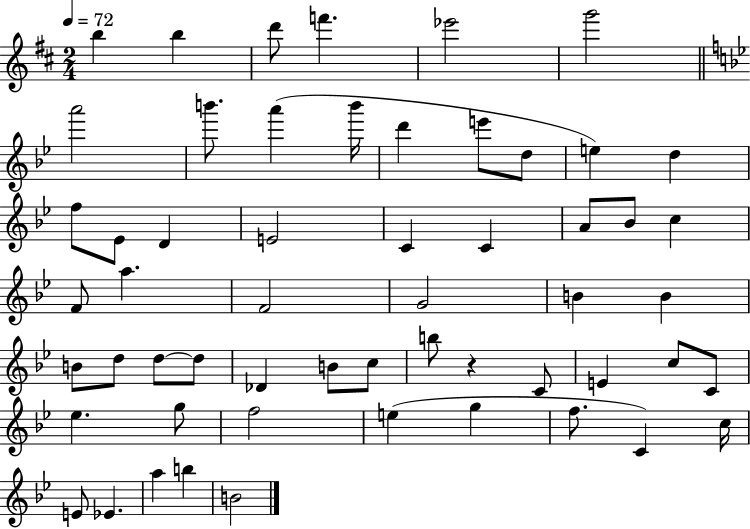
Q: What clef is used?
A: treble